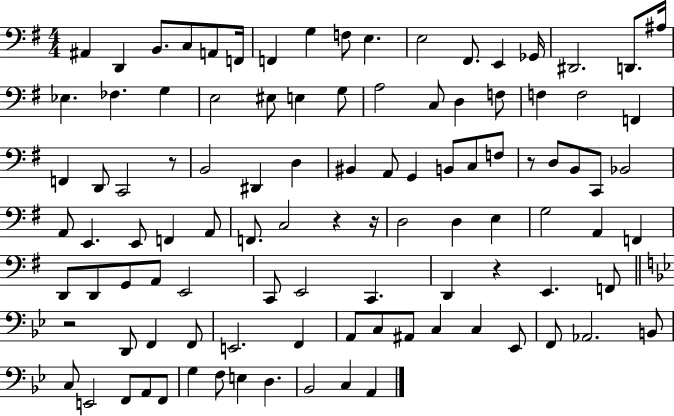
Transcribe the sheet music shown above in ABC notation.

X:1
T:
M:4/4
L:1/8
K:G clef=bass
^A,,2 D,,2 B,,3/2 C, =A,, =F,,/2 | =F,,2 G,2 =F, E,3 | E,4 F,,3/2 E,,2 _G,,/2 | ^D,,6 =D,,3/2 ^A,/2 |
_E,3 _F,3 G,2 | E,4 ^E, =E,2 G, | A,4 C, D,2 =F, | =F,2 =F,4 =F,,2 |
=F,,2 D,, C,,4 z | B,,4 ^D,,2 =D,2 | ^B,,2 A,, G,,2 =B,, C, =F, | z D, B,, C,, _B,,4 |
A,, E,,3 E,, =F,,2 A,, | =F,,3/2 C,4 z2 z/2 | D,4 D,2 E,2 | G,4 A,,2 =F,,2 |
D,, D,, G,, A,, E,,4 | C,, E,,4 C,,3 | D,,2 z2 E,,3 =F,, ||
K:Bb clef=bass
z4 D,, F,,2 F,, | =E,,6 F,,2 | A,, C, ^A,, C,2 C,2 E,, | F,, _A,,6 =B,, |
C, =E,,4 F,, A,, F,, | G,2 F, =E,2 D,3 | B,,4 C,2 A,,2 |]